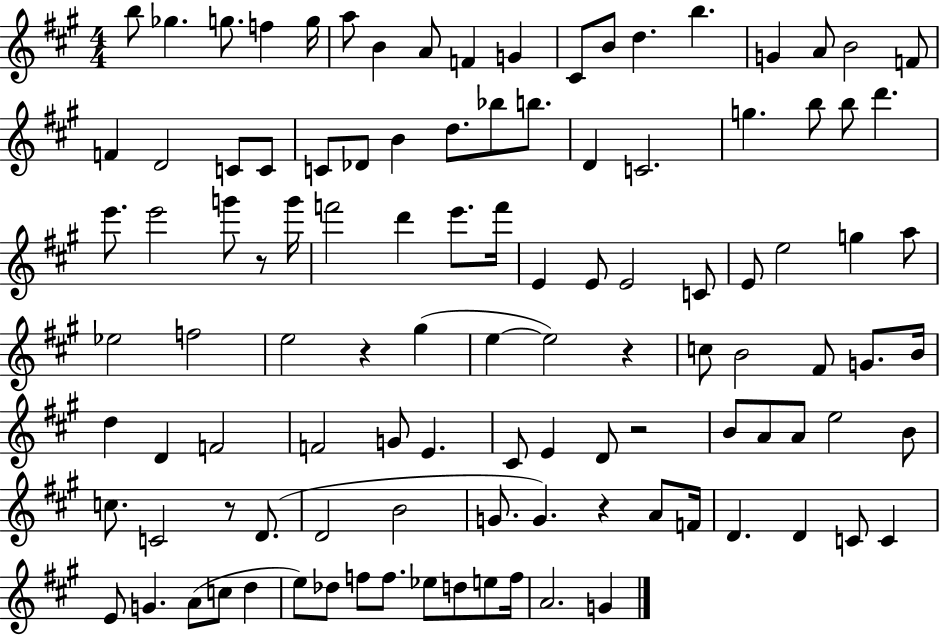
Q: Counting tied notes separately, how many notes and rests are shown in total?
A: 109